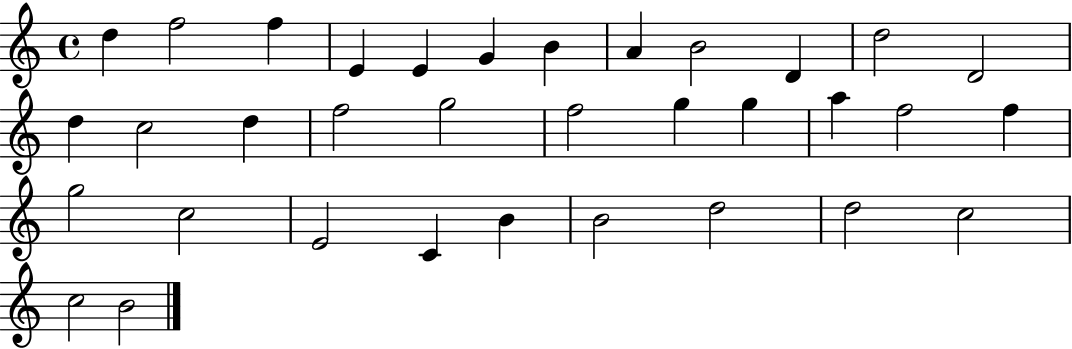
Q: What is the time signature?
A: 4/4